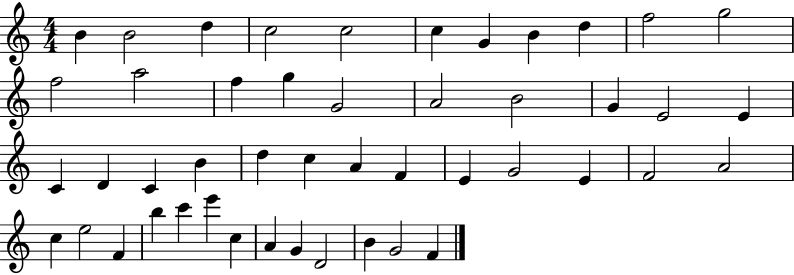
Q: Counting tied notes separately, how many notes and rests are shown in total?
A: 47